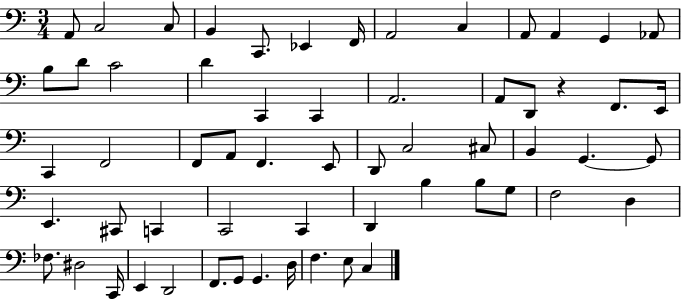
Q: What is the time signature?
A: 3/4